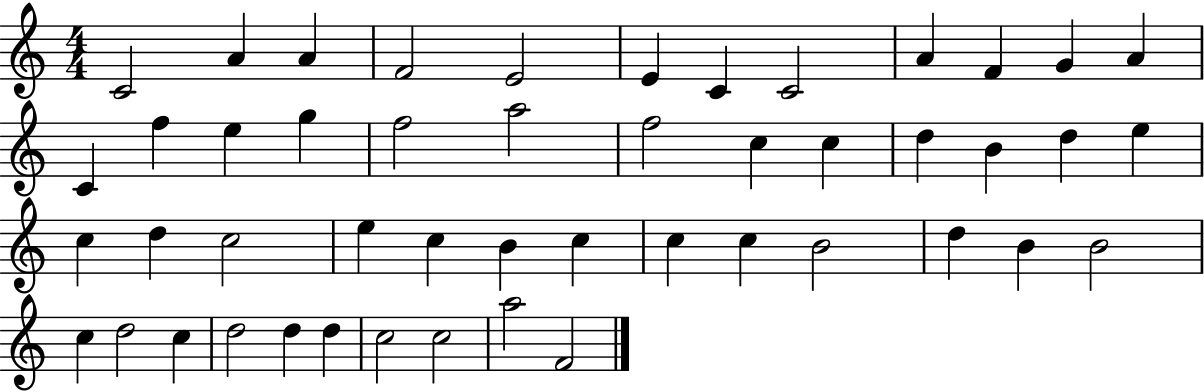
{
  \clef treble
  \numericTimeSignature
  \time 4/4
  \key c \major
  c'2 a'4 a'4 | f'2 e'2 | e'4 c'4 c'2 | a'4 f'4 g'4 a'4 | \break c'4 f''4 e''4 g''4 | f''2 a''2 | f''2 c''4 c''4 | d''4 b'4 d''4 e''4 | \break c''4 d''4 c''2 | e''4 c''4 b'4 c''4 | c''4 c''4 b'2 | d''4 b'4 b'2 | \break c''4 d''2 c''4 | d''2 d''4 d''4 | c''2 c''2 | a''2 f'2 | \break \bar "|."
}